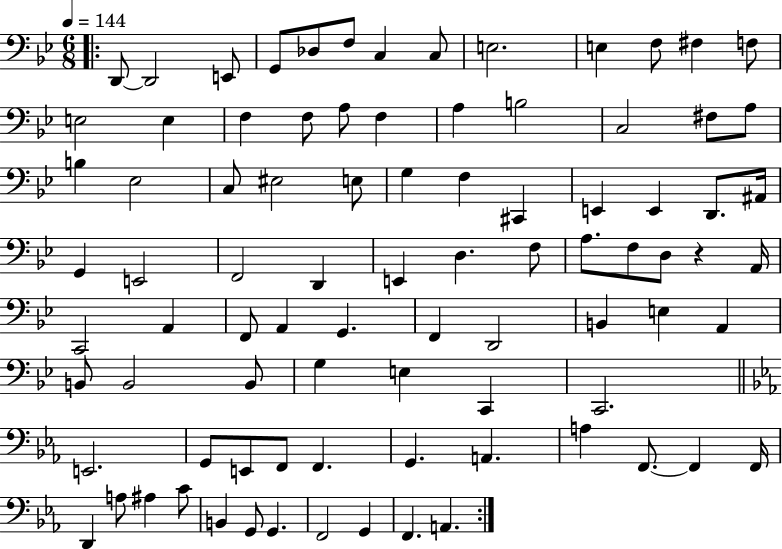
D2/e D2/h E2/e G2/e Db3/e F3/e C3/q C3/e E3/h. E3/q F3/e F#3/q F3/e E3/h E3/q F3/q F3/e A3/e F3/q A3/q B3/h C3/h F#3/e A3/e B3/q Eb3/h C3/e E#3/h E3/e G3/q F3/q C#2/q E2/q E2/q D2/e. A#2/s G2/q E2/h F2/h D2/q E2/q D3/q. F3/e A3/e. F3/e D3/e R/q A2/s C2/h A2/q F2/e A2/q G2/q. F2/q D2/h B2/q E3/q A2/q B2/e B2/h B2/e G3/q E3/q C2/q C2/h. E2/h. G2/e E2/e F2/e F2/q. G2/q. A2/q. A3/q F2/e. F2/q F2/s D2/q A3/e A#3/q C4/e B2/q G2/e G2/q. F2/h G2/q F2/q. A2/q.